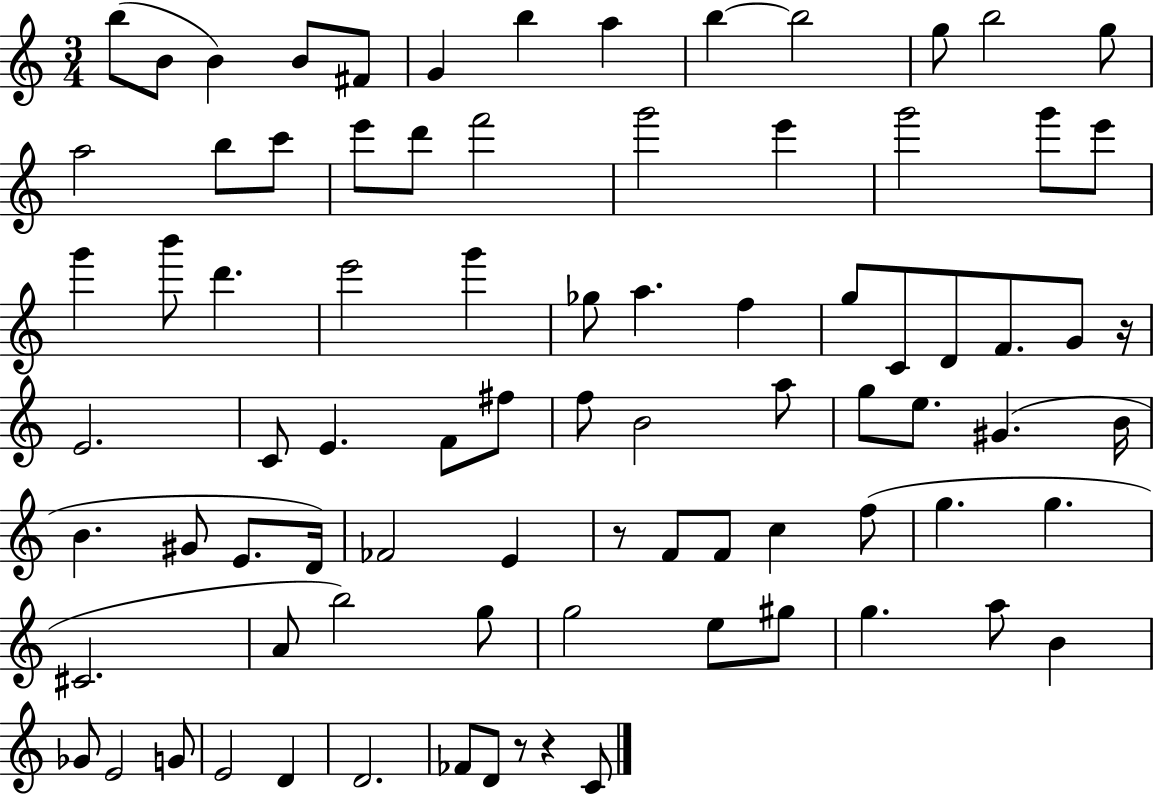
B5/e B4/e B4/q B4/e F#4/e G4/q B5/q A5/q B5/q B5/h G5/e B5/h G5/e A5/h B5/e C6/e E6/e D6/e F6/h G6/h E6/q G6/h G6/e E6/e G6/q B6/e D6/q. E6/h G6/q Gb5/e A5/q. F5/q G5/e C4/e D4/e F4/e. G4/e R/s E4/h. C4/e E4/q. F4/e F#5/e F5/e B4/h A5/e G5/e E5/e. G#4/q. B4/s B4/q. G#4/e E4/e. D4/s Fb4/h E4/q R/e F4/e F4/e C5/q F5/e G5/q. G5/q. C#4/h. A4/e B5/h G5/e G5/h E5/e G#5/e G5/q. A5/e B4/q Gb4/e E4/h G4/e E4/h D4/q D4/h. Fb4/e D4/e R/e R/q C4/e